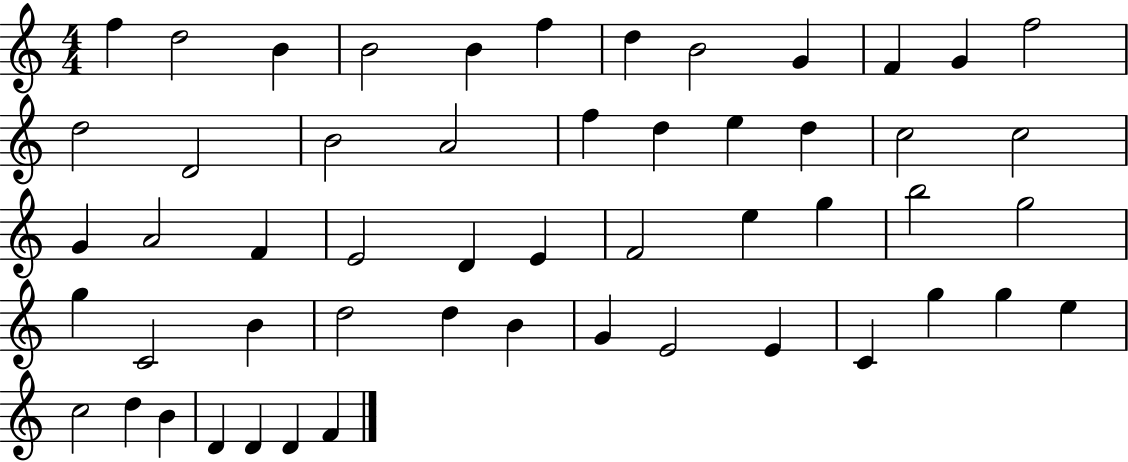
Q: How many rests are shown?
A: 0